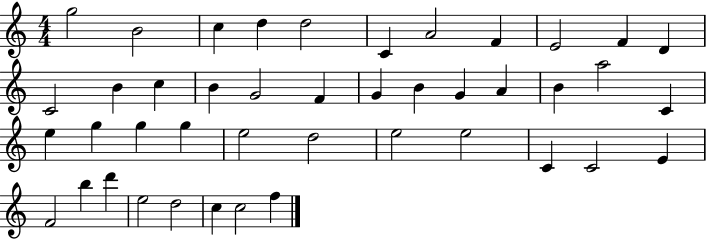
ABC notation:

X:1
T:
M:4/4
L:1/8
K:C
g4 B4 | c2 d2 d4 | C2 A4 F2 | E4 F2 D2 |
C4 B2 c2 | B2 G4 F2 | G2 B2 G2 A2 | B2 a4 C2 |
e2 g2 g2 g2 | e4 d4 | e4 e4 | C2 C4 E2 |
F4 b2 d'2 | e4 d4 | c2 c4 f2 |]